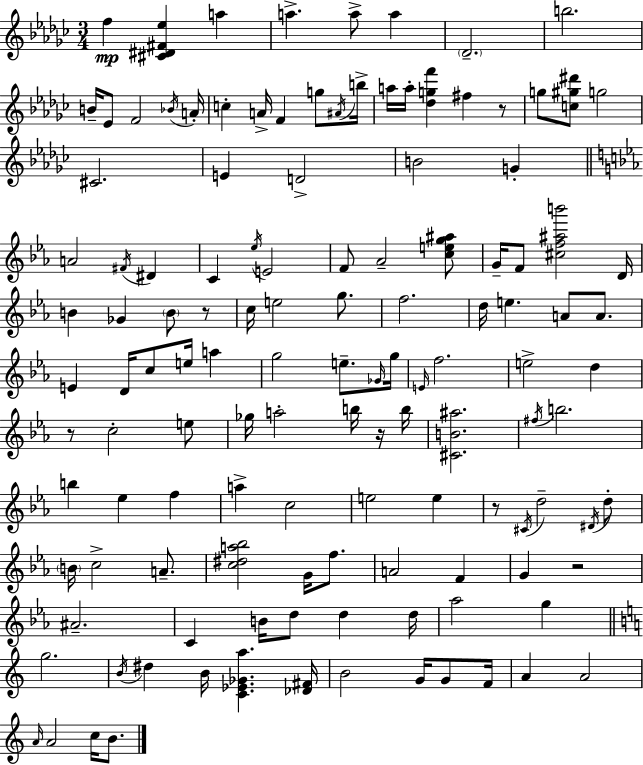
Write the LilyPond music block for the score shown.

{
  \clef treble
  \numericTimeSignature
  \time 3/4
  \key ees \minor
  f''4\mp <cis' dis' fis' ees''>4 a''4 | a''4.-> a''8-> a''4 | \parenthesize des'2.-- | b''2. | \break b'16-- ees'8 f'2 \acciaccatura { bes'16 } a'16-. | c''4-. a'16-> f'4 g''8 \acciaccatura { ais'16 } b''16-> | a''16 a''16-. <des'' g'' f'''>4 fis''4 r8 | g''8 <c'' gis'' dis'''>8 g''2 | \break cis'2. | e'4 d'2-> | b'2 g'4-. | \bar "||" \break \key ees \major a'2 \acciaccatura { fis'16 } dis'4 | c'4 \acciaccatura { ees''16 } e'2 | f'8 aes'2-- <c'' e'' g'' ais''>8 | g'16-- f'8 <cis'' f'' ais'' b'''>2 d'16 | \break b'4 ges'4 \parenthesize b'8 r8 | c''16 e''2 g''8. | f''2. | d''16 e''4. a'8 a'8. | \break e'4 d'16 c''8 e''16 a''4 | g''2 e''8.-- \grace { ges'16 } g''16 | \grace { e'16 } f''2. | e''2-> d''4 | \break r8 c''2-. e''8 | ges''16 a''2-. b''16 r16 b''16 | <cis' b' ais''>2. | \acciaccatura { fis''16 } b''2. | \break b''4 ees''4 f''4 | a''4-> c''2 | e''2 e''4 | r8 \acciaccatura { cis'16 } d''2-- \acciaccatura { dis'16 } d''8-. | \break \parenthesize b'16 c''2-> a'8.-- | <c'' dis'' a'' bes''>2 g'16 f''8. | a'2 f'4 | g'4 r2 | \break ais'2.-- | c'4 b'16 d''8 d''4 d''16 | aes''2 g''4 | \bar "||" \break \key a \minor g''2. | \acciaccatura { b'16 } dis''4 b'16 <c' ees' ges' a''>4. <des' fis'>16 | b'2 g'16 g'8 f'16 | a'4 a'2 | \break \grace { a'16 } a'2 c''16 b'8. | \bar "|."
}